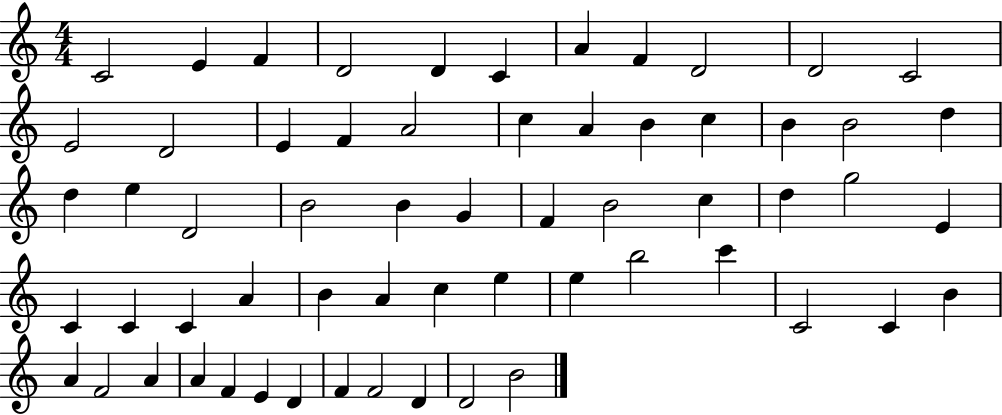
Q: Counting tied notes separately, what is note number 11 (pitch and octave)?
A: C4